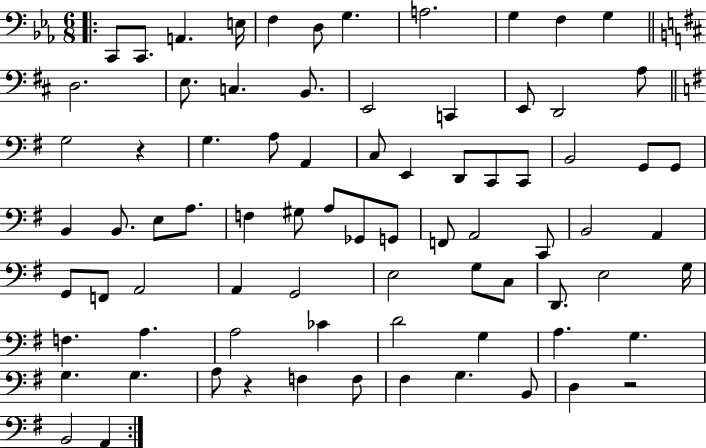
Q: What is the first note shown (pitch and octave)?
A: C2